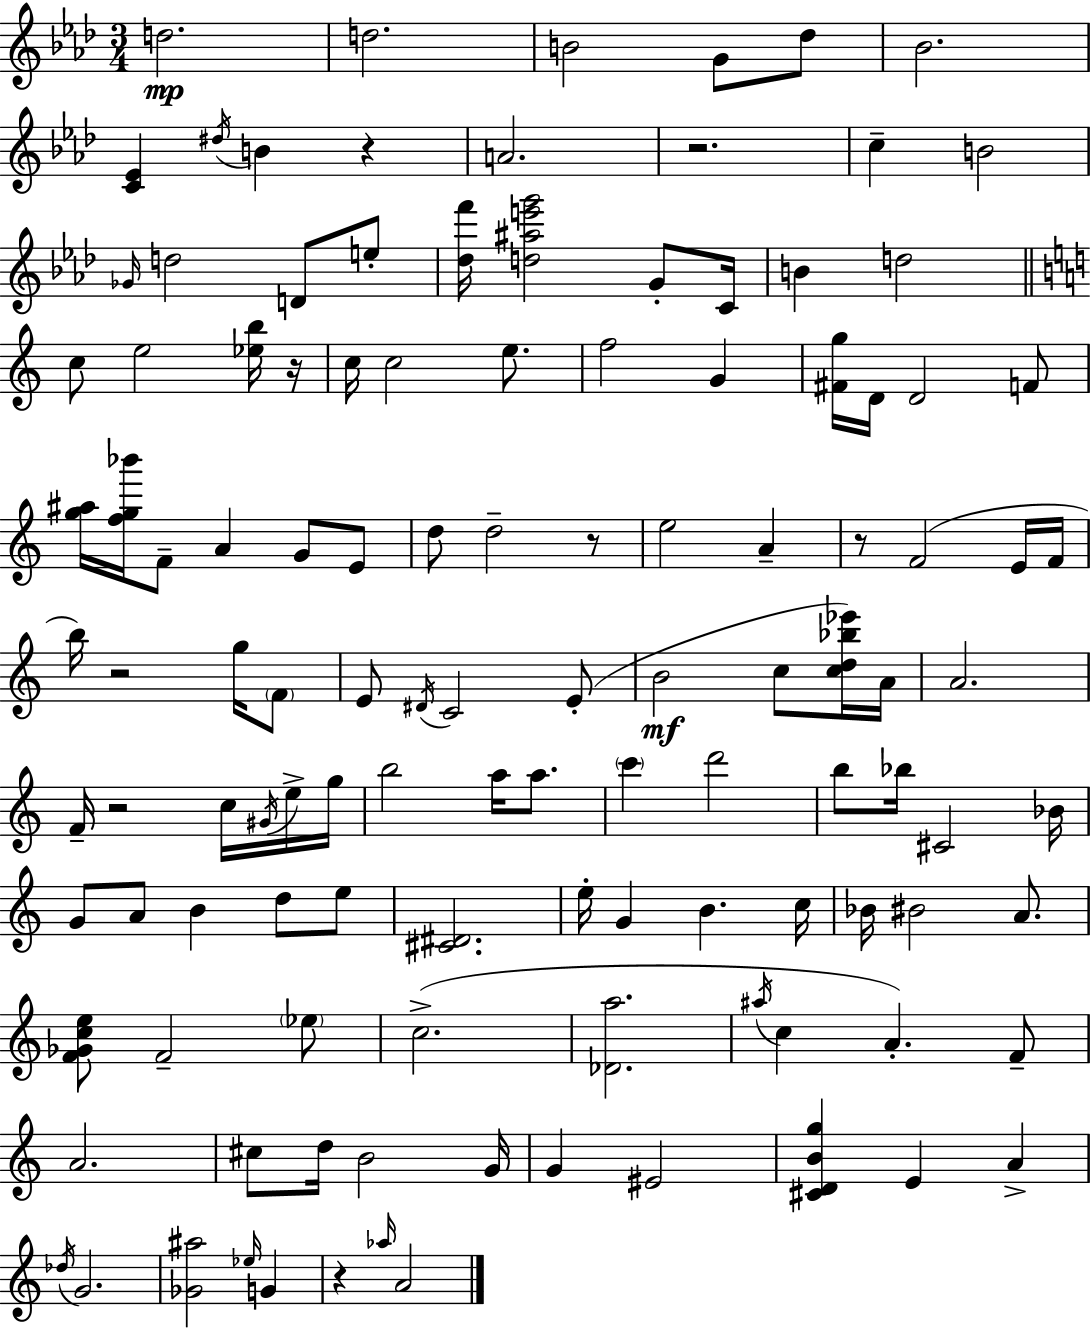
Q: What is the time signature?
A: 3/4